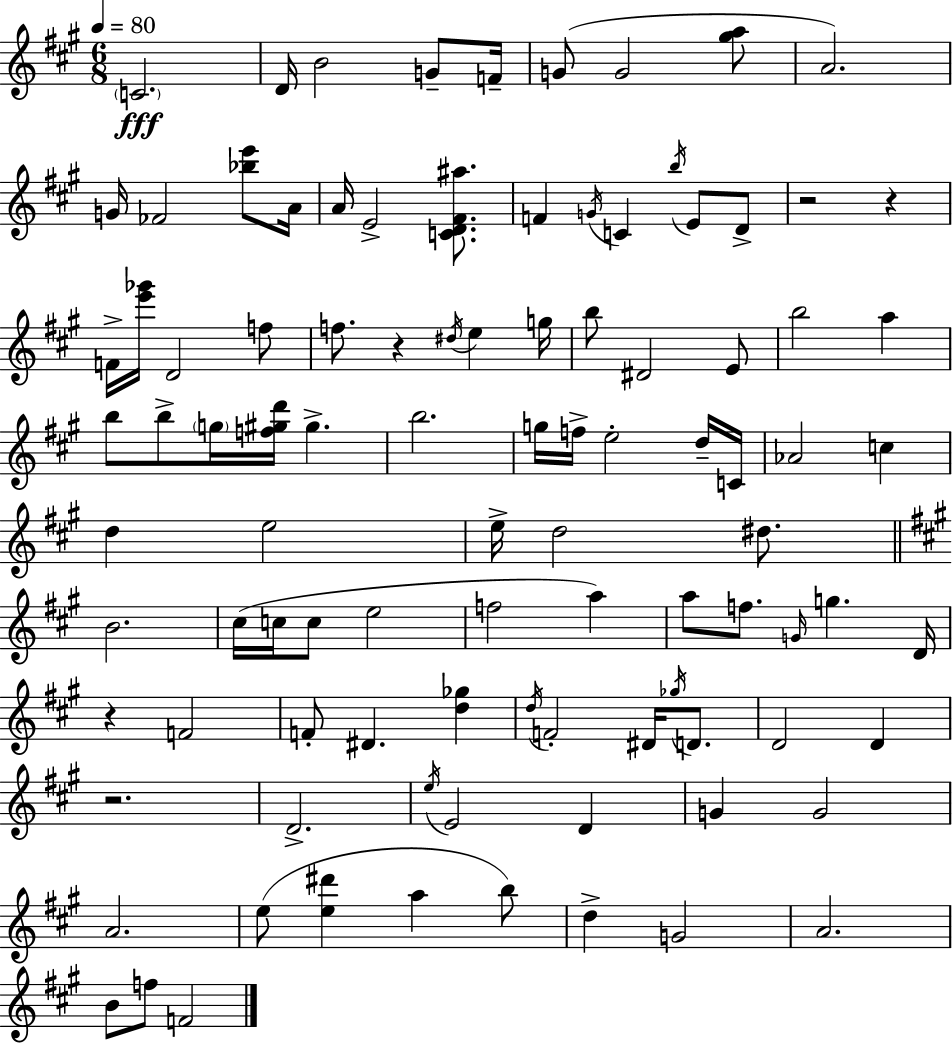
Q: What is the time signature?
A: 6/8